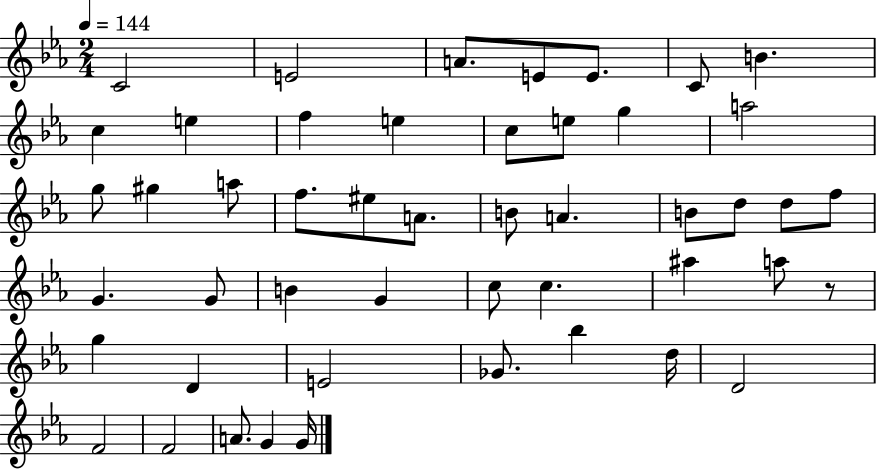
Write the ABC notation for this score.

X:1
T:
M:2/4
L:1/8
Q:1/4=144
K:Eb
C4 | =E4 | =A3/2 =E =E3/2 | C =B3 |
c2 =e2 | f2 =e2 | c =e g2 | =a4 |
g ^g2 =a | f3/2 ^e =A3/2 | =B =A3 | =B d d f |
G3 G | =B2 G2 | c c3 | ^a2 =a z |
g2 D2 | =E4 | _G3/2 b2 d/2 | D4 |
F4 | F4 | =A3/2 G2 G/2 |]